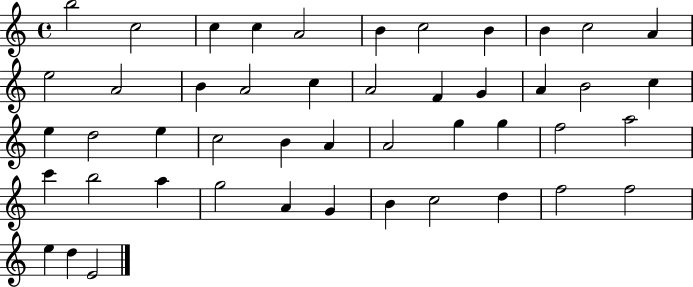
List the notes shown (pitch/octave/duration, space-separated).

B5/h C5/h C5/q C5/q A4/h B4/q C5/h B4/q B4/q C5/h A4/q E5/h A4/h B4/q A4/h C5/q A4/h F4/q G4/q A4/q B4/h C5/q E5/q D5/h E5/q C5/h B4/q A4/q A4/h G5/q G5/q F5/h A5/h C6/q B5/h A5/q G5/h A4/q G4/q B4/q C5/h D5/q F5/h F5/h E5/q D5/q E4/h